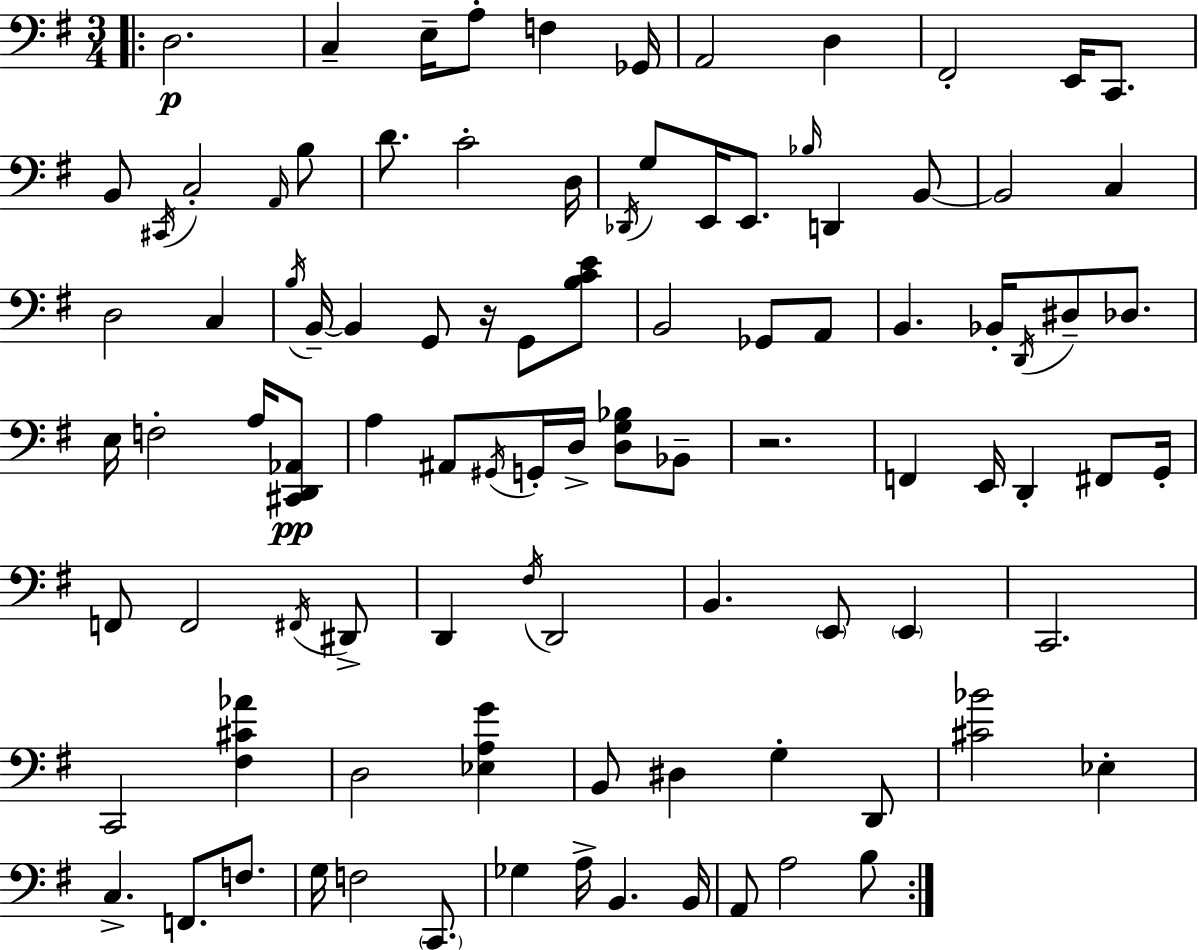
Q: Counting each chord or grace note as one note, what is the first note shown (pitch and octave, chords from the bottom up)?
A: D3